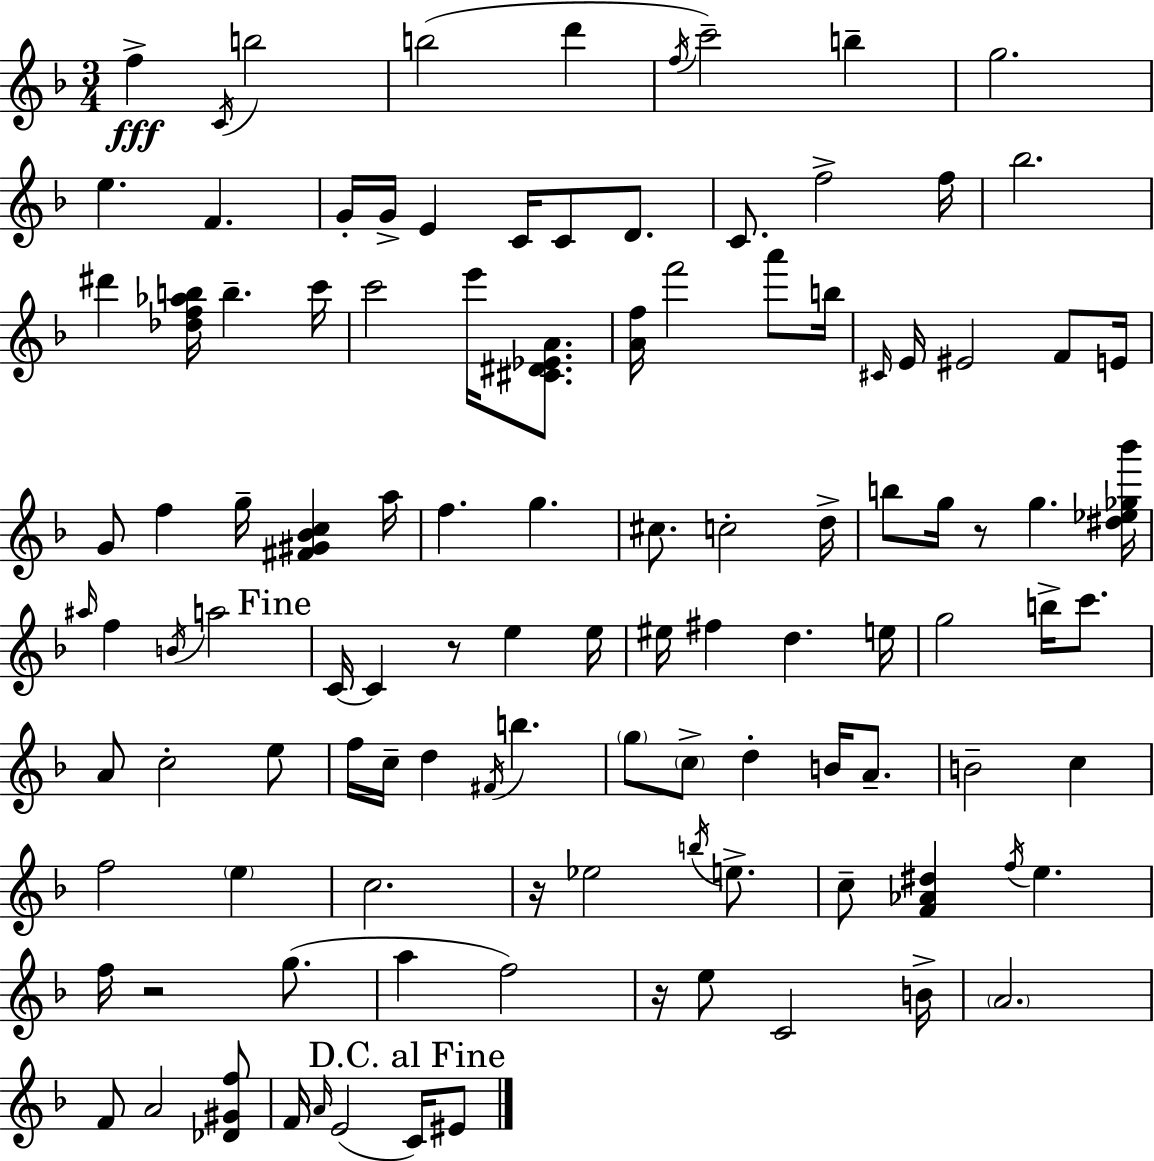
F5/q {C4/s} B5/h B5/h D6/q {F5/s} C6/h B5/q G5/h. E5/q. F4/q. G4/s G4/s E4/q C4/s C4/e D4/e. C4/e. F5/h F5/s Bb5/h. D#6/q [Db5,F5,Ab5,B5]/s B5/q. C6/s C6/h E6/s [C#4,D#4,Eb4,A4]/e. [A4,F5]/s F6/h A6/e B5/s {C#4/s} E4/s E#4/h F4/e E4/s G4/e F5/q G5/s [F#4,G#4,Bb4,C5]/q A5/s F5/q. G5/q. C#5/e. C5/h D5/s B5/e G5/s R/e G5/q. [D#5,Eb5,Gb5,Bb6]/s {A#5/s} F5/q {B4/s} A5/h C4/s C4/q R/e E5/q E5/s E#5/s F#5/q D5/q. E5/s G5/h B5/s C6/e. A4/e C5/h E5/e F5/s C5/s D5/q {F#4/s} B5/q. G5/e C5/e D5/q B4/s A4/e. B4/h C5/q F5/h E5/q C5/h. R/s Eb5/h {B5/s} E5/e. C5/e [F4,Ab4,D#5]/q {F5/s} E5/q. F5/s R/h G5/e. A5/q F5/h R/s E5/e C4/h B4/s A4/h. F4/e A4/h [Db4,G#4,F5]/e F4/s {A4/s} E4/h C4/s E#4/e